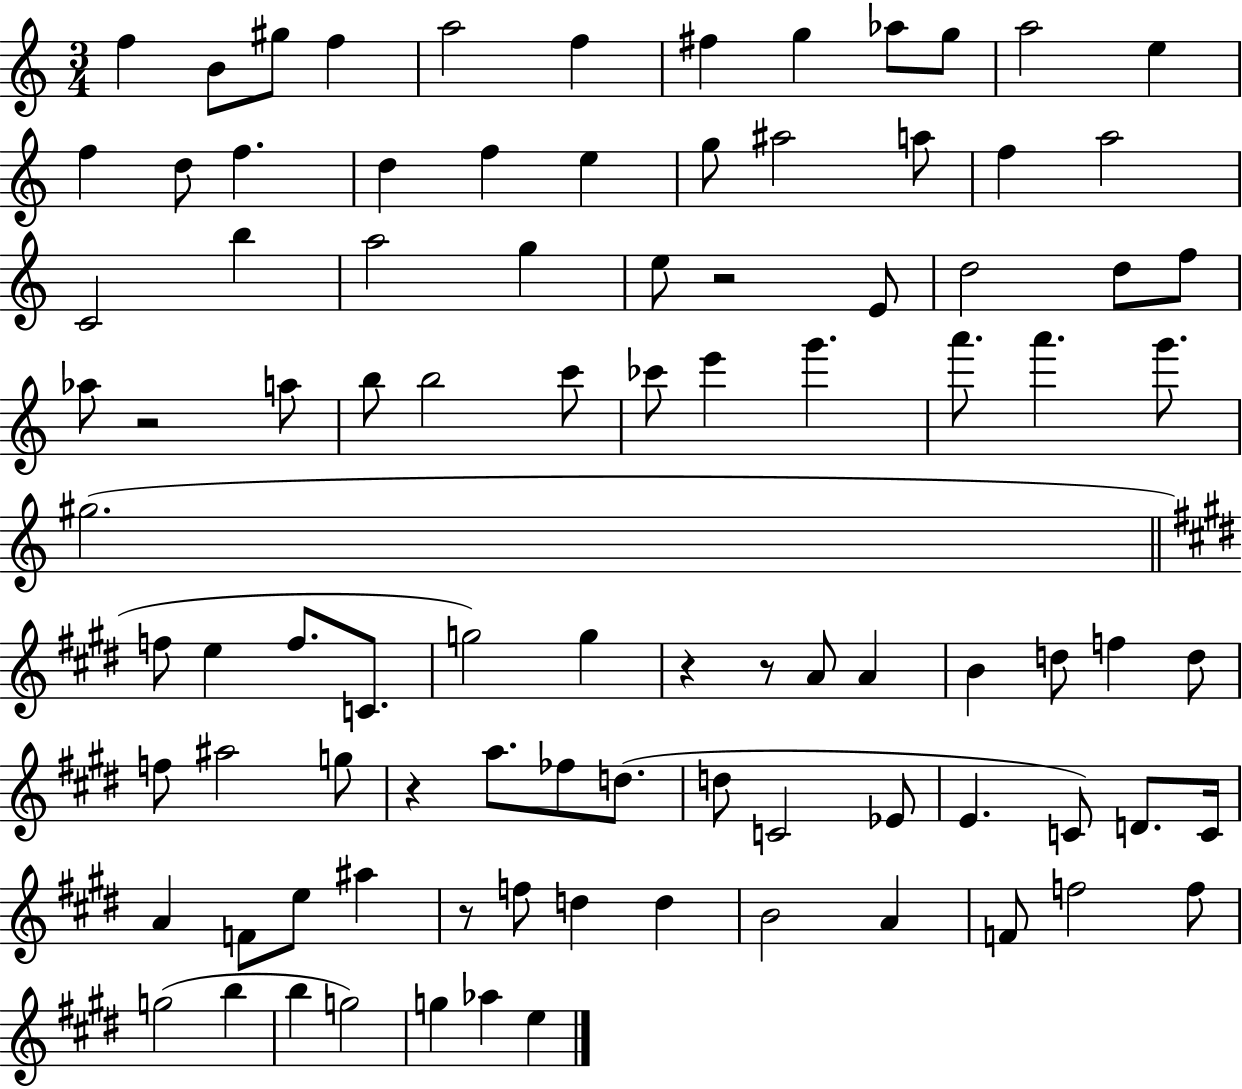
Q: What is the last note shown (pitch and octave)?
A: E5